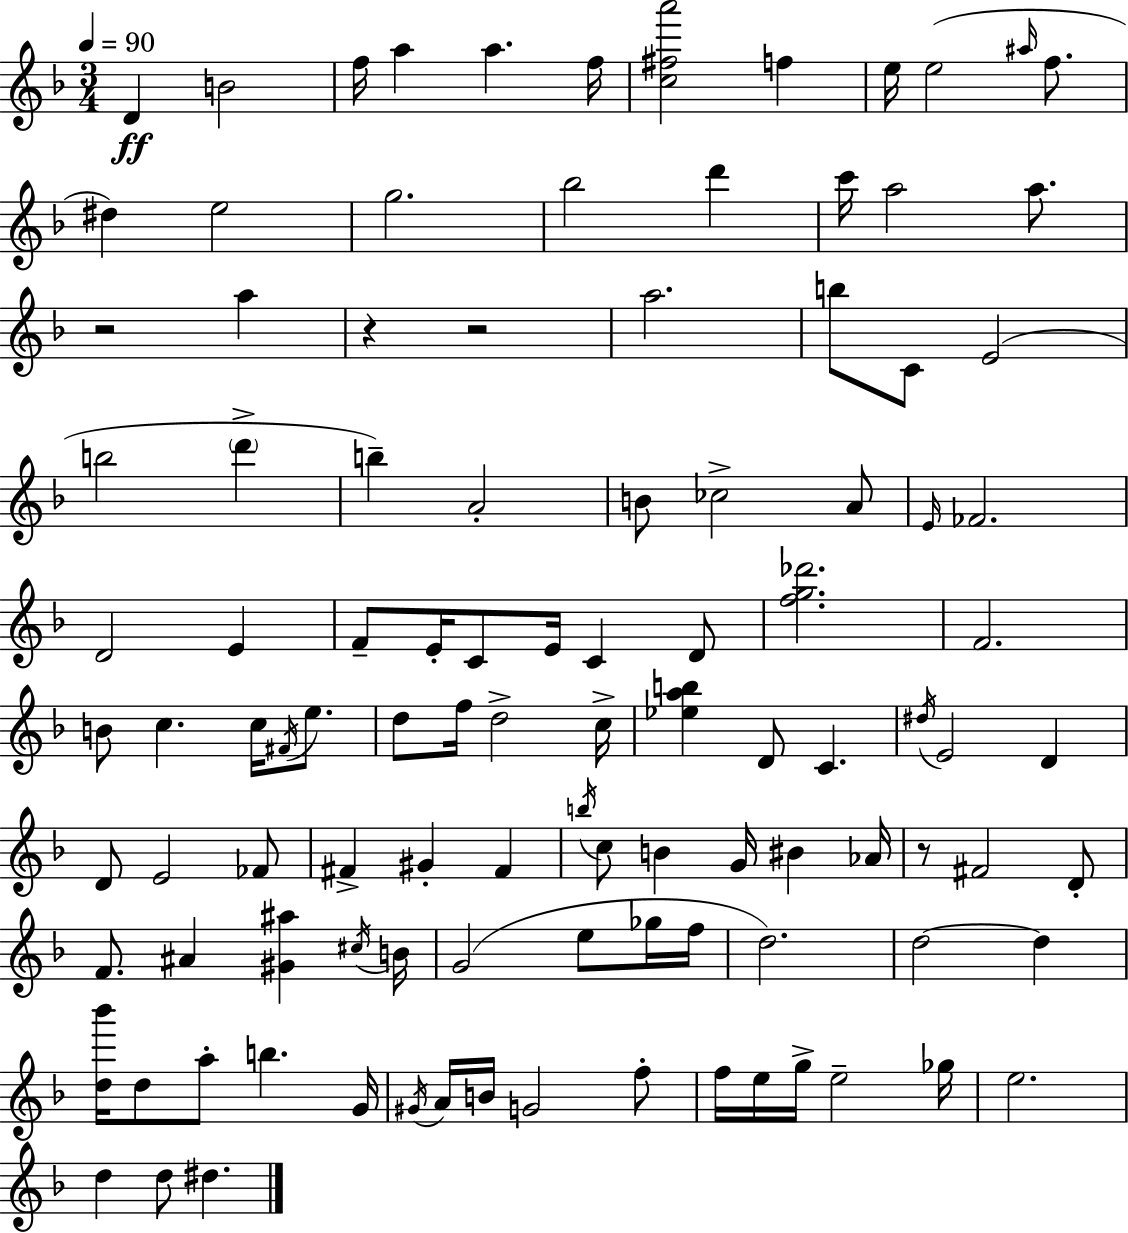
D4/q B4/h F5/s A5/q A5/q. F5/s [C5,F#5,A6]/h F5/q E5/s E5/h {A#5/s} F5/e. D#5/q E5/h G5/h. Bb5/h D6/q C6/s A5/h A5/e. R/h A5/q R/q R/h A5/h. B5/e C4/e E4/h B5/h D6/q B5/q A4/h B4/e Cb5/h A4/e {E4/s} Fb4/h. D4/h E4/q F4/e E4/s C4/e E4/s C4/q D4/e [F5,G5,Db6]/h. F4/h. B4/e C5/q. C5/s {F#4/s} E5/e. D5/e F5/s D5/h C5/s [Eb5,A5,B5]/q D4/e C4/q. {D#5/s} E4/h D4/q D4/e E4/h Fb4/e F#4/q G#4/q F#4/q {B5/s} C5/e B4/q G4/s B#4/q Ab4/s R/e F#4/h D4/e F4/e. A#4/q [G#4,A#5]/q {C#5/s} B4/s G4/h E5/e Gb5/s F5/s D5/h. D5/h D5/q [D5,Bb6]/s D5/e A5/e B5/q. G4/s {G#4/s} A4/s B4/s G4/h F5/e F5/s E5/s G5/s E5/h Gb5/s E5/h. D5/q D5/e D#5/q.